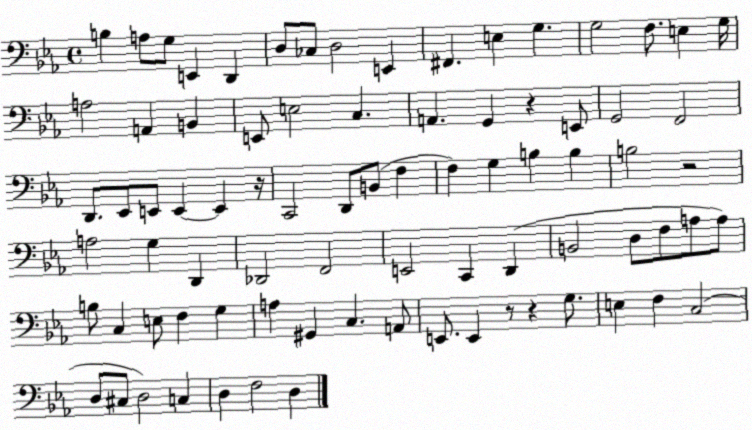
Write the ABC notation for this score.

X:1
T:
M:C
L:1/8
K:Eb clef=bass
=B,2 =A, G, =E,,2 D,,2 | D, _C, D,4 =E,,2 | ^F,,3 =E,2 G,3 | G,4 F,3/2 =E,2 G,/2 |
=A,4 =A,,2 =B,,2 | =E,, =E,4 C,3 | =A,,3 G,,2 z2 =E,, | G,,4 F,,4 |
D,,3/2 E,, =E,, =E,,2- =E,,2 z/2 | C,,4 D,, (=B,, F,2 | F,2) G,2 =B,2 =B,2 | =B,4 z4 |
=A,4 G,2 D,,2 | _D,,4 F,,4 | =E,,4 C,,2 (D,,2 | =B,,4 D, F, =A, =A,) |
=B, C,2 =E, F,2 G,2 | =A,2 ^G,,2 C,3 =A,, | =E,,3/2 =E,,2 z z2 G,3/2 | =E,2 F,2 (C,4 |
D, ^C, D,4) =C,2 | D,2 F,4 D,2 |]